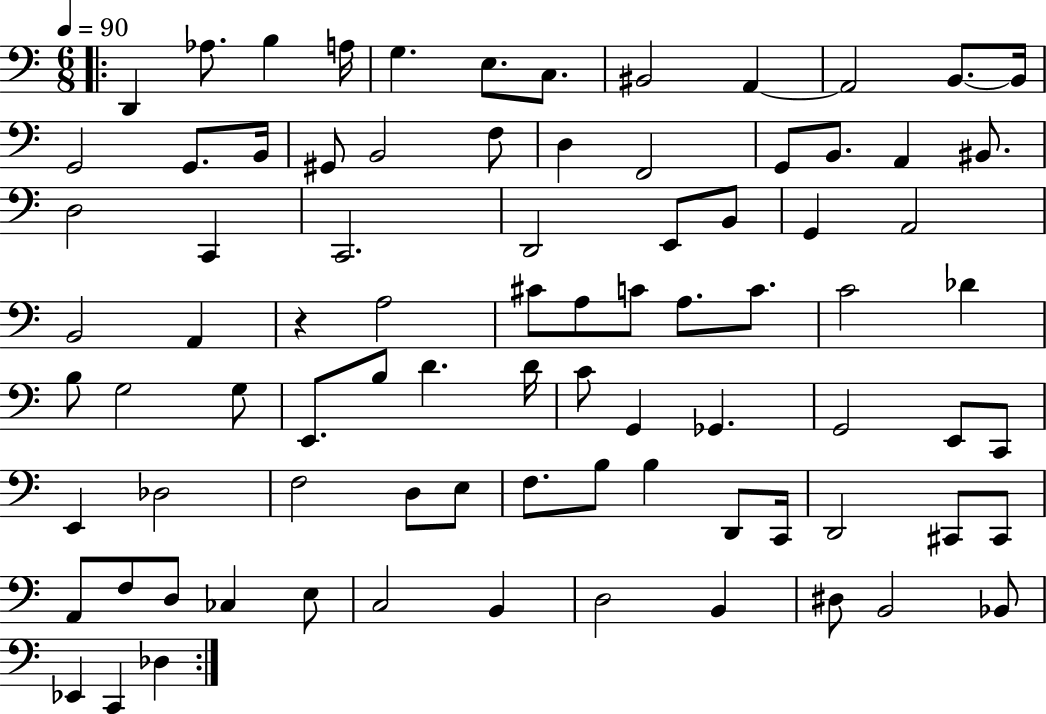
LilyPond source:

{
  \clef bass
  \numericTimeSignature
  \time 6/8
  \key c \major
  \tempo 4 = 90
  \repeat volta 2 { \bar ".|:" d,4 aes8. b4 a16 | g4. e8. c8. | bis,2 a,4~ | a,2 b,8.~ b,16 | \break g,2 g,8. b,16 | gis,8 b,2 f8 | d4 f,2 | g,8 b,8. a,4 bis,8. | \break d2 c,4 | c,2. | d,2 e,8 b,8 | g,4 a,2 | \break b,2 a,4 | r4 a2 | cis'8 a8 c'8 a8. c'8. | c'2 des'4 | \break b8 g2 g8 | e,8. b8 d'4. d'16 | c'8 g,4 ges,4. | g,2 e,8 c,8 | \break e,4 des2 | f2 d8 e8 | f8. b8 b4 d,8 c,16 | d,2 cis,8 cis,8 | \break a,8 f8 d8 ces4 e8 | c2 b,4 | d2 b,4 | dis8 b,2 bes,8 | \break ees,4 c,4 des4 | }
}